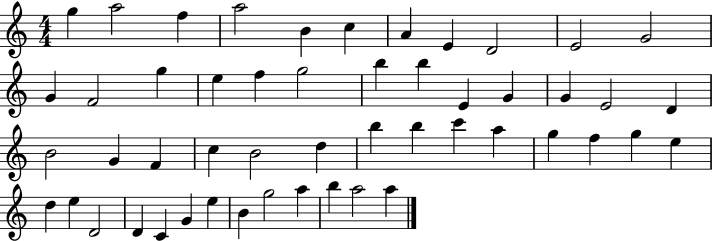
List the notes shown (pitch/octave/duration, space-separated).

G5/q A5/h F5/q A5/h B4/q C5/q A4/q E4/q D4/h E4/h G4/h G4/q F4/h G5/q E5/q F5/q G5/h B5/q B5/q E4/q G4/q G4/q E4/h D4/q B4/h G4/q F4/q C5/q B4/h D5/q B5/q B5/q C6/q A5/q G5/q F5/q G5/q E5/q D5/q E5/q D4/h D4/q C4/q G4/q E5/q B4/q G5/h A5/q B5/q A5/h A5/q